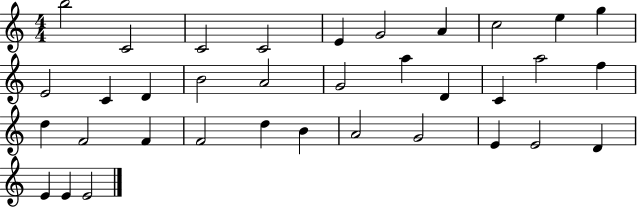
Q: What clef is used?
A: treble